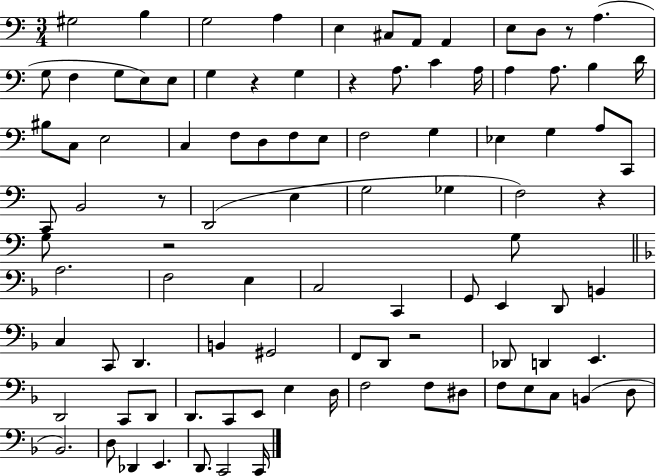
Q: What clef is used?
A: bass